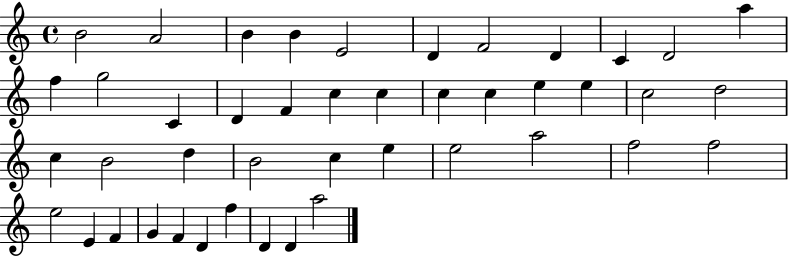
B4/h A4/h B4/q B4/q E4/h D4/q F4/h D4/q C4/q D4/h A5/q F5/q G5/h C4/q D4/q F4/q C5/q C5/q C5/q C5/q E5/q E5/q C5/h D5/h C5/q B4/h D5/q B4/h C5/q E5/q E5/h A5/h F5/h F5/h E5/h E4/q F4/q G4/q F4/q D4/q F5/q D4/q D4/q A5/h